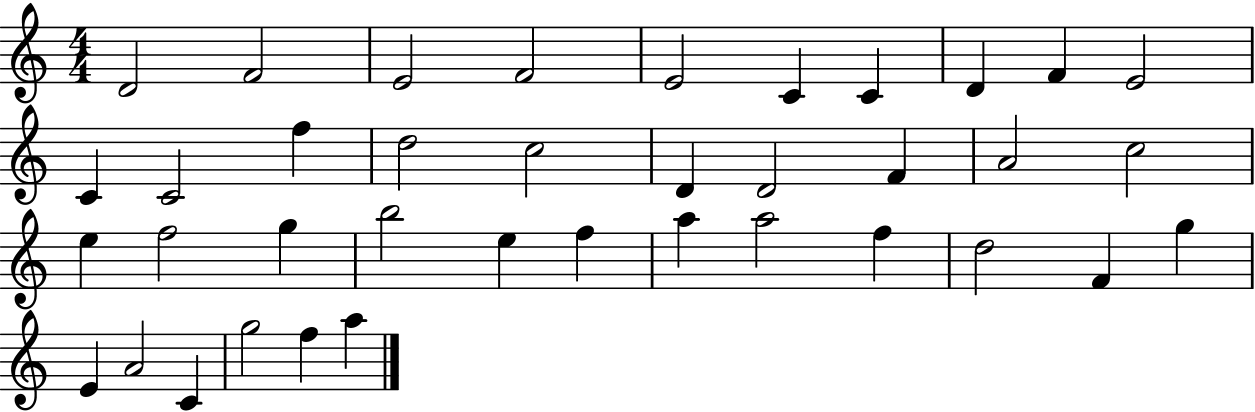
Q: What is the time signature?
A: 4/4